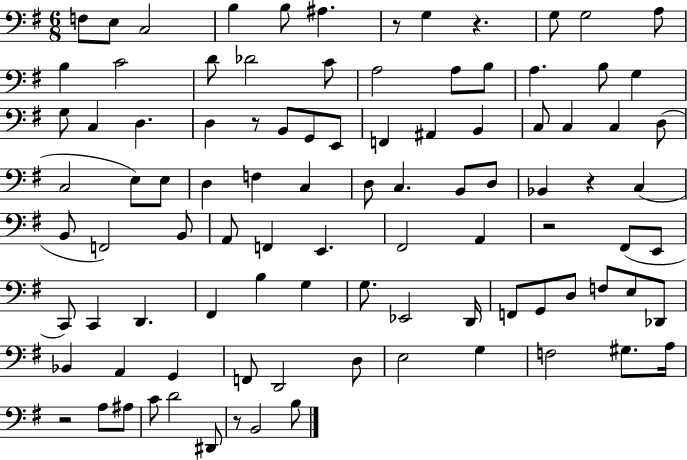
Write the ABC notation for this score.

X:1
T:
M:6/8
L:1/8
K:G clef=bass
=F, E, C,4 | B,2 B, ^A,3 | z G,2 z3 | G, G,4 A, |
B,2 C4 | D _D4 C | A,4 A, B, | A,3 B, G,2 |
G, C,2 D,3 | D,2 z B,, G,, E,, | =F,,2 ^A,,2 B,,2 | C, C,2 C,2 (D, |
C,4 E,) E, | D,2 =F,2 C,2 | D, C,3 B,, D, | _B,,2 z2 (C,2 |
B,, =F,,4) B,, | A,, =F,,2 E,,3 | F,,4 A,,2 | z4 (F,, E,, |
C,,) C,,2 D,,3 | F,,2 B,2 G,2 | G,3/2 _E,,4 D,,/2 | =F,, G,, D, =F, E, _D,, |
_B,,2 A,,2 G,,2 | =F,, D,,4 D, | E,4 G,2 | =F,4 ^G,3/2 A,/2 |
z4 A, ^A, | C D4 ^D,, | z B,,4 B, |]